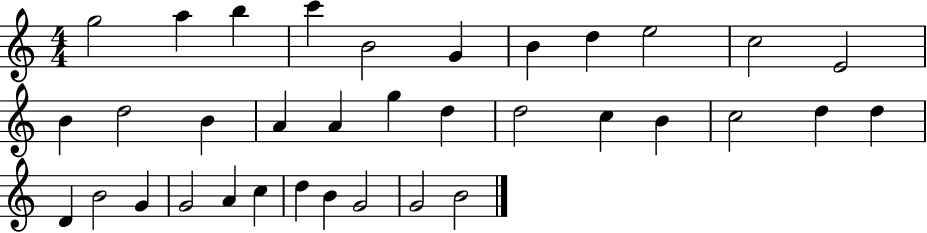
{
  \clef treble
  \numericTimeSignature
  \time 4/4
  \key c \major
  g''2 a''4 b''4 | c'''4 b'2 g'4 | b'4 d''4 e''2 | c''2 e'2 | \break b'4 d''2 b'4 | a'4 a'4 g''4 d''4 | d''2 c''4 b'4 | c''2 d''4 d''4 | \break d'4 b'2 g'4 | g'2 a'4 c''4 | d''4 b'4 g'2 | g'2 b'2 | \break \bar "|."
}